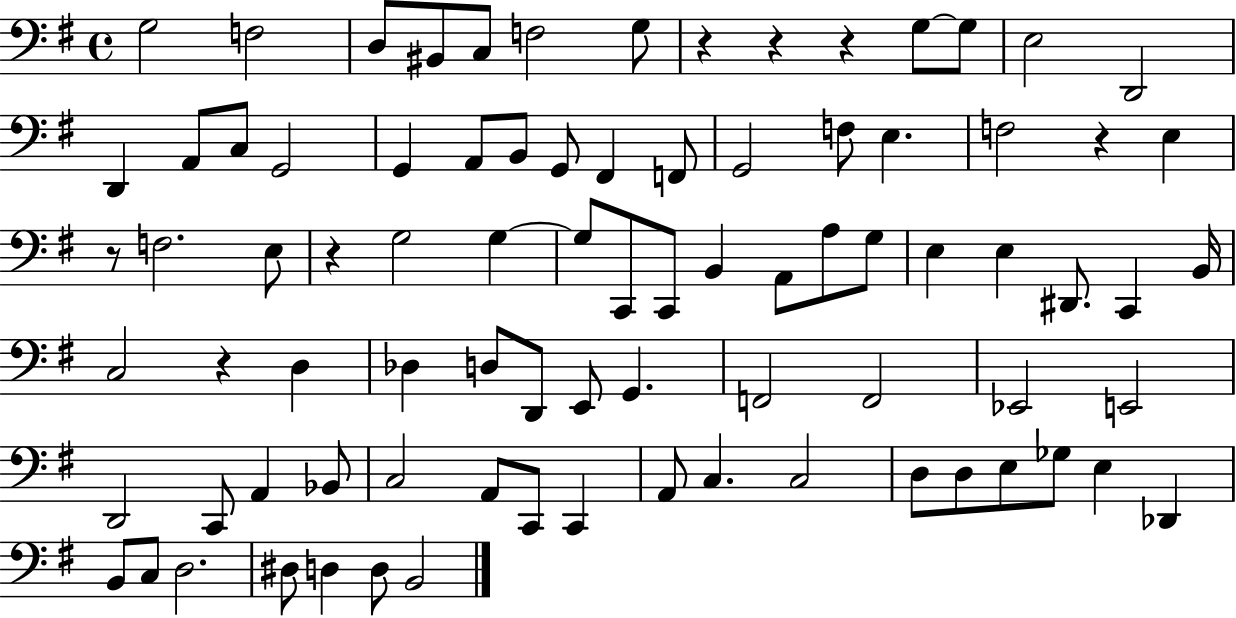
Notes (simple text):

G3/h F3/h D3/e B#2/e C3/e F3/h G3/e R/q R/q R/q G3/e G3/e E3/h D2/h D2/q A2/e C3/e G2/h G2/q A2/e B2/e G2/e F#2/q F2/e G2/h F3/e E3/q. F3/h R/q E3/q R/e F3/h. E3/e R/q G3/h G3/q G3/e C2/e C2/e B2/q A2/e A3/e G3/e E3/q E3/q D#2/e. C2/q B2/s C3/h R/q D3/q Db3/q D3/e D2/e E2/e G2/q. F2/h F2/h Eb2/h E2/h D2/h C2/e A2/q Bb2/e C3/h A2/e C2/e C2/q A2/e C3/q. C3/h D3/e D3/e E3/e Gb3/e E3/q Db2/q B2/e C3/e D3/h. D#3/e D3/q D3/e B2/h